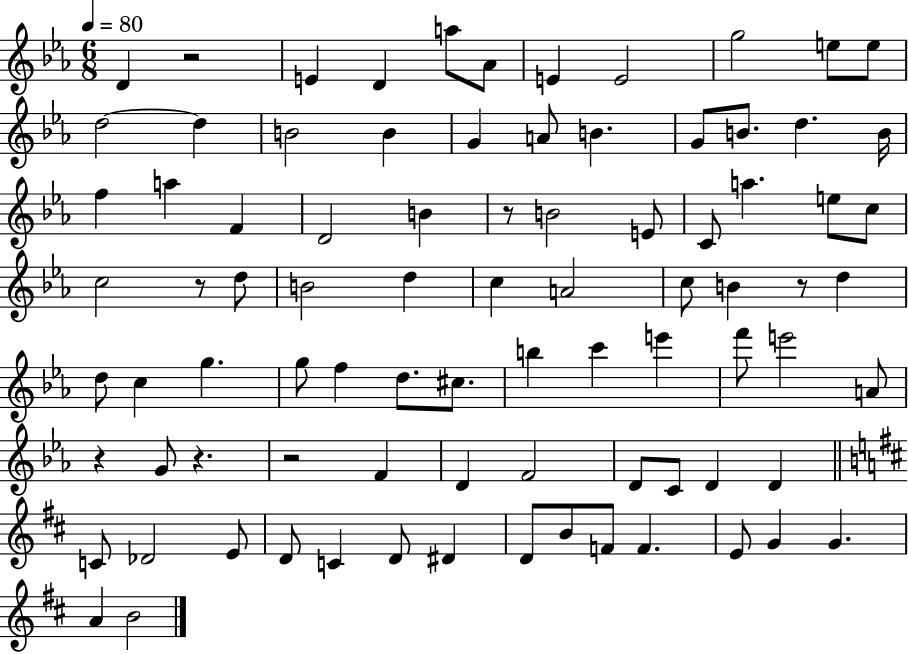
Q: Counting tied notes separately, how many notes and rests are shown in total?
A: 85